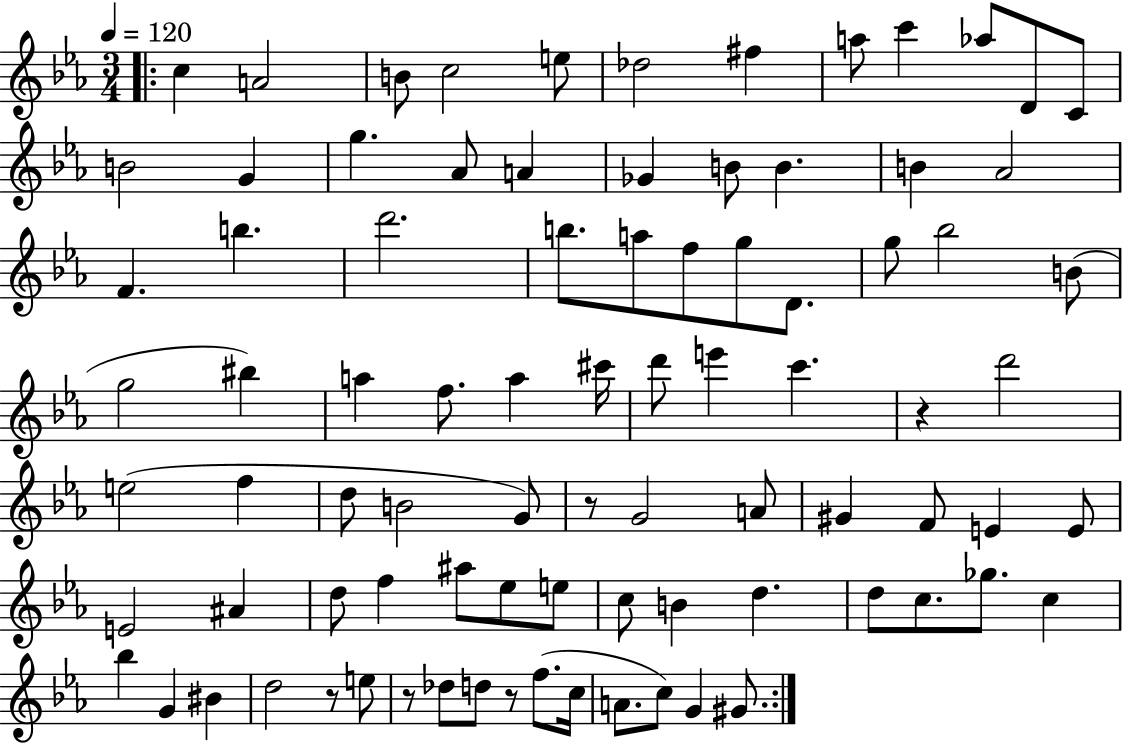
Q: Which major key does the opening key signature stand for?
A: Eb major